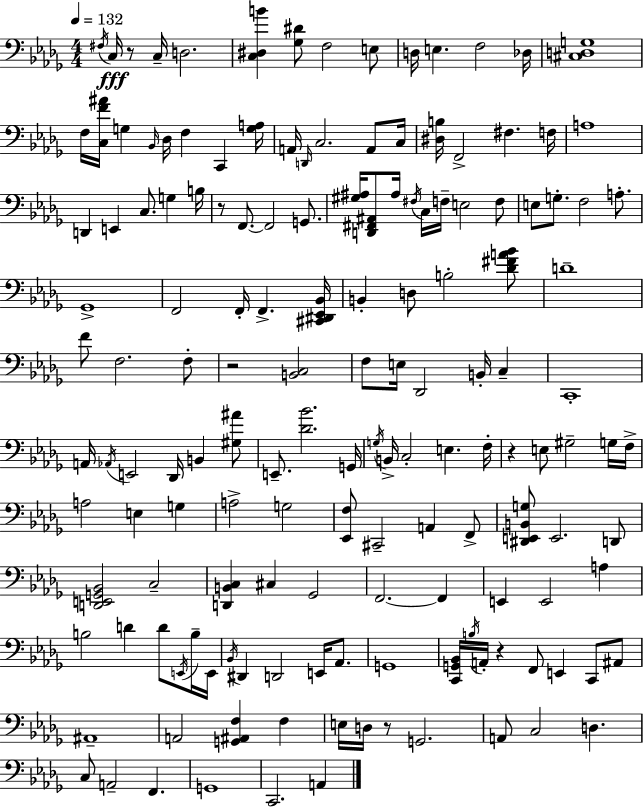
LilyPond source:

{
  \clef bass
  \numericTimeSignature
  \time 4/4
  \key bes \minor
  \tempo 4 = 132
  \acciaccatura { fis16 }\fff c16 r8 c16-- d2. | <c dis b'>4 <ges dis'>8 f2 e8 | d16 e4. f2 des16 | <cis d g>1 | \break f16 <c f' ais'>16 g4 \grace { bes,16 } des16 f4 c,4 <g a>16 | a,16 \grace { d,16 } c2. a,8 c16 | <dis b>16 f,2-> fis4. f16 | a1 | \break d,4 e,4 c8. g4 b16 | r8 f,8.~ f,2 g,8. | <gis ais>16 <d, fis, ais,>8 ais16 \acciaccatura { fis16 } c16 f16-- e2 f8 | e8 g8.-. f2 a8.-. | \break ges,1-> | f,2 f,16-. f,4.-> <cis, dis, ees, bes,>16 | b,4-. d8 b2-. <des' fis' a' bes'>8 | d'1-- | \break f'8 f2. f8-. | r2 <b, c>2 | f8 e16 des,2 b,16-. c4-- | c,1-. | \break a,16 \acciaccatura { aes,16 } e,2 des,16 b,4 <gis ais'>8 | e,8.-- <des' bes'>2. g,16 | \acciaccatura { g16 } b,16-> c2-. e4. f16-. | r4 e8 gis2-- g16 f16-> | \break a2 e4 g4 | a2-> g2 | <ees, f>8 cis,2-- a,4 f,8-> | <dis, e, b, g>8 e,2. d,8 | \break <d, e, g, bes,>2 c2-- | <d, b, c>4 cis4 ges,2 | f,2.~ f,4 | e,4 e,2 a4 | \break b2 d'4 d'8 \acciaccatura { e,16 } b16-- e,16 | \acciaccatura { bes,16 } dis,4 d,2 e,16 aes,8. | g,1 | <c, g, bes,>16 \acciaccatura { b16 } a,16-. r4 f,8 e,4 c,8 ais,8 | \break ais,1-- | a,2 <g, ais, f>4 f4 | e16 d16 r8 g,2. | a,8 c2 d4. | \break c8 a,2-- f,4. | g,1 | c,2. a,4 | \bar "|."
}